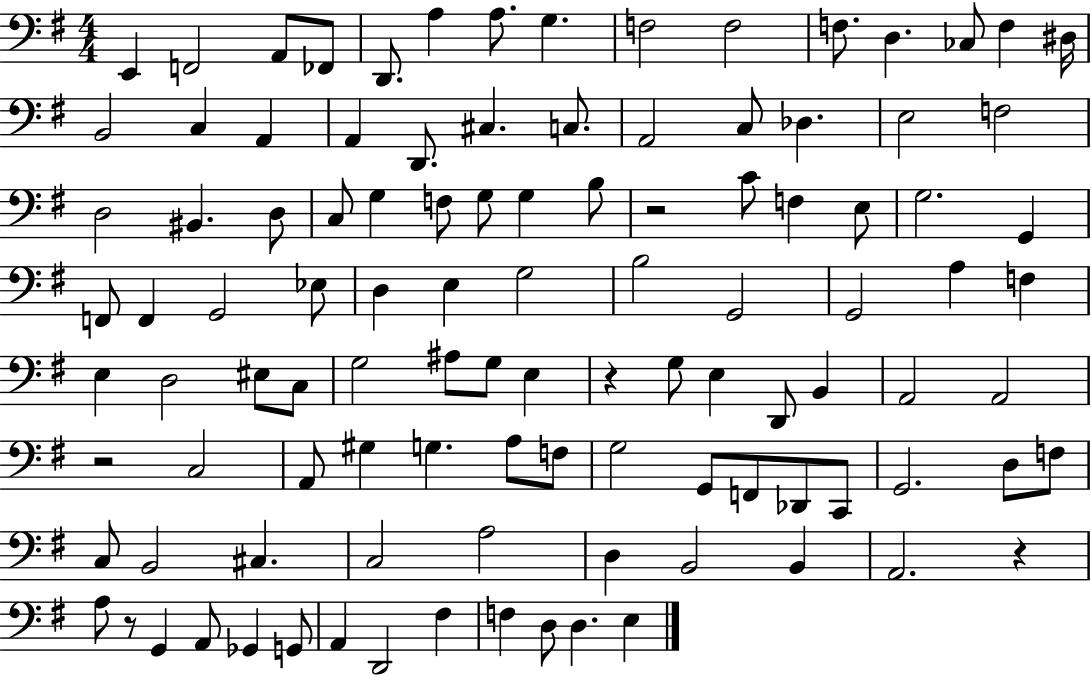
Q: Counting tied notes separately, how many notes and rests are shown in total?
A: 107